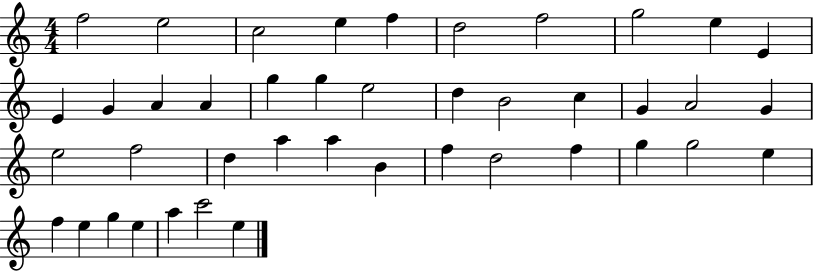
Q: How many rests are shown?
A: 0